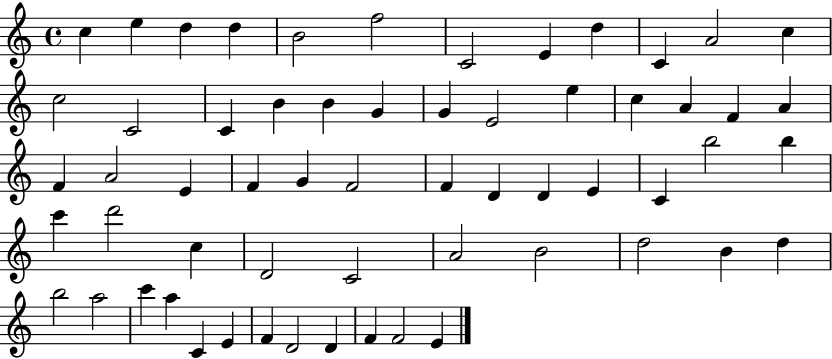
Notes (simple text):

C5/q E5/q D5/q D5/q B4/h F5/h C4/h E4/q D5/q C4/q A4/h C5/q C5/h C4/h C4/q B4/q B4/q G4/q G4/q E4/h E5/q C5/q A4/q F4/q A4/q F4/q A4/h E4/q F4/q G4/q F4/h F4/q D4/q D4/q E4/q C4/q B5/h B5/q C6/q D6/h C5/q D4/h C4/h A4/h B4/h D5/h B4/q D5/q B5/h A5/h C6/q A5/q C4/q E4/q F4/q D4/h D4/q F4/q F4/h E4/q